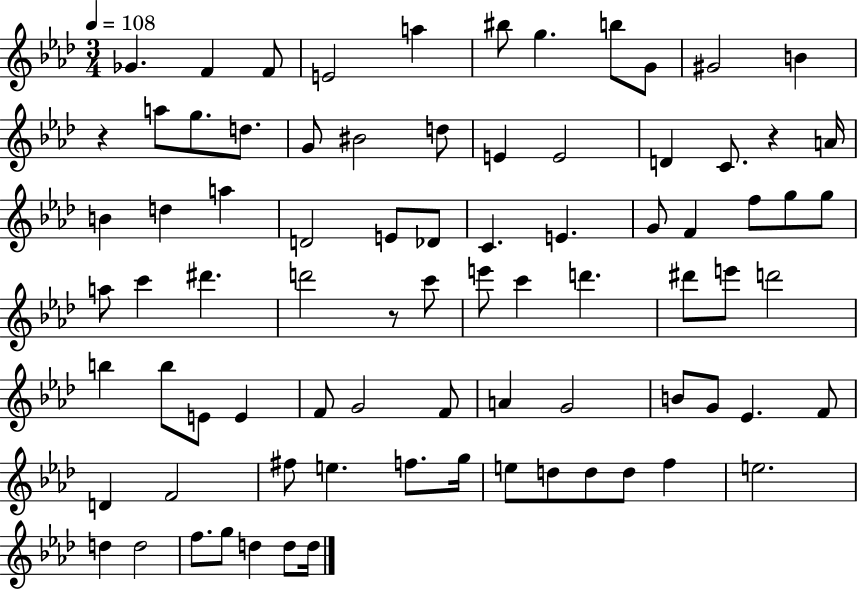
Gb4/q. F4/q F4/e E4/h A5/q B#5/e G5/q. B5/e G4/e G#4/h B4/q R/q A5/e G5/e. D5/e. G4/e B#4/h D5/e E4/q E4/h D4/q C4/e. R/q A4/s B4/q D5/q A5/q D4/h E4/e Db4/e C4/q. E4/q. G4/e F4/q F5/e G5/e G5/e A5/e C6/q D#6/q. D6/h R/e C6/e E6/e C6/q D6/q. D#6/e E6/e D6/h B5/q B5/e E4/e E4/q F4/e G4/h F4/e A4/q G4/h B4/e G4/e Eb4/q. F4/e D4/q F4/h F#5/e E5/q. F5/e. G5/s E5/e D5/e D5/e D5/e F5/q E5/h. D5/q D5/h F5/e. G5/e D5/q D5/e D5/s